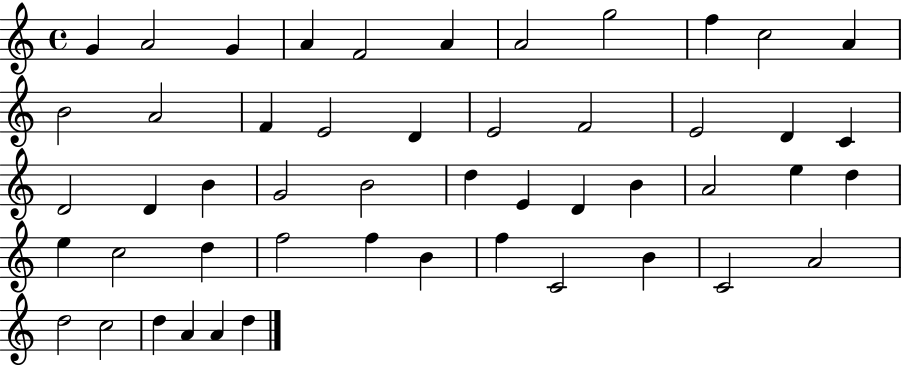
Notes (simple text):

G4/q A4/h G4/q A4/q F4/h A4/q A4/h G5/h F5/q C5/h A4/q B4/h A4/h F4/q E4/h D4/q E4/h F4/h E4/h D4/q C4/q D4/h D4/q B4/q G4/h B4/h D5/q E4/q D4/q B4/q A4/h E5/q D5/q E5/q C5/h D5/q F5/h F5/q B4/q F5/q C4/h B4/q C4/h A4/h D5/h C5/h D5/q A4/q A4/q D5/q